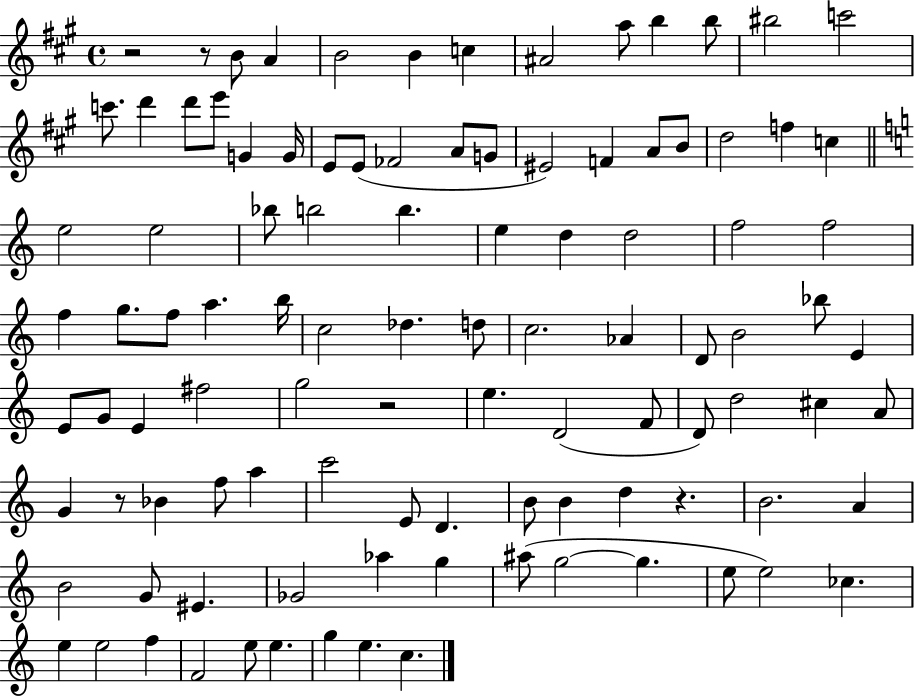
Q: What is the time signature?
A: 4/4